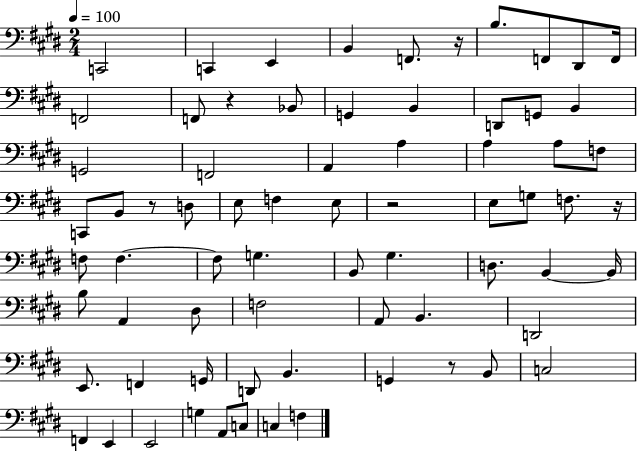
C2/h C2/q E2/q B2/q F2/e. R/s B3/e. F2/e D#2/e F2/s F2/h F2/e R/q Bb2/e G2/q B2/q D2/e G2/e B2/q G2/h F2/h A2/q A3/q A3/q A3/e F3/e C2/e B2/e R/e D3/e E3/e F3/q E3/e R/h E3/e G3/e F3/e. R/s F3/e F3/q. F3/e G3/q. B2/e G#3/q. D3/e. B2/q B2/s B3/e A2/q D#3/e F3/h A2/e B2/q. D2/h E2/e. F2/q G2/s D2/e B2/q. G2/q R/e B2/e C3/h F2/q E2/q E2/h G3/q A2/e C3/e C3/q F3/q